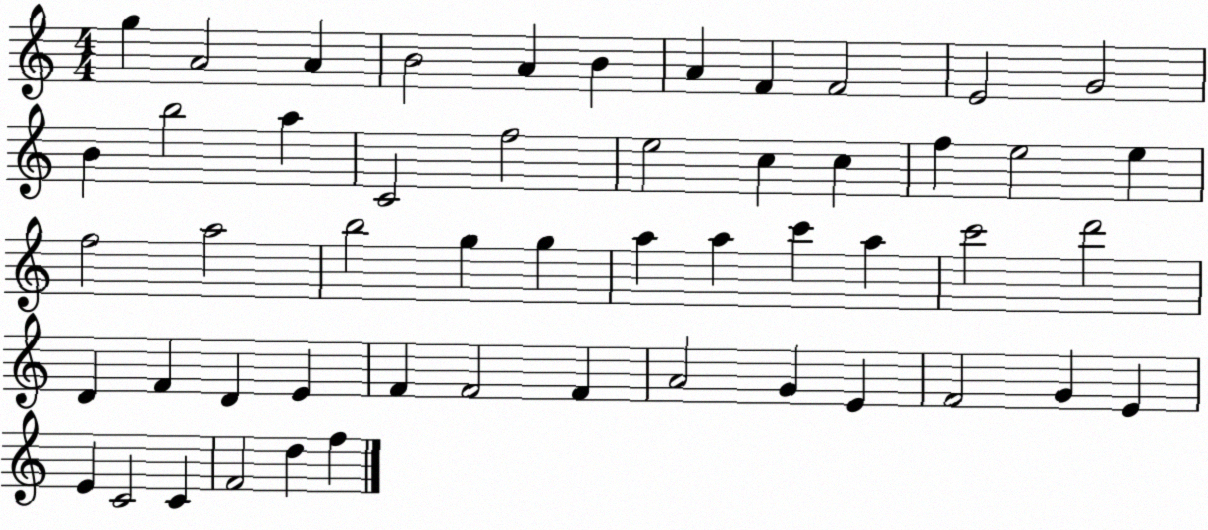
X:1
T:
M:4/4
L:1/8
K:C
g2 A4 A2 | B4 A2 B2 | A2 F2 F4 | E4 G4 |
B2 b4 a2 | C4 f4 | e4 c2 c2 | f2 e4 e2 |
f4 a4 | b4 g2 g2 | a2 a2 c'2 a2 | c'4 d'4 |
D2 F2 D2 E2 | F2 F4 F2 | A4 G2 E2 | F4 G2 E2 |
E2 C4 C2 | F4 d2 f2 |]